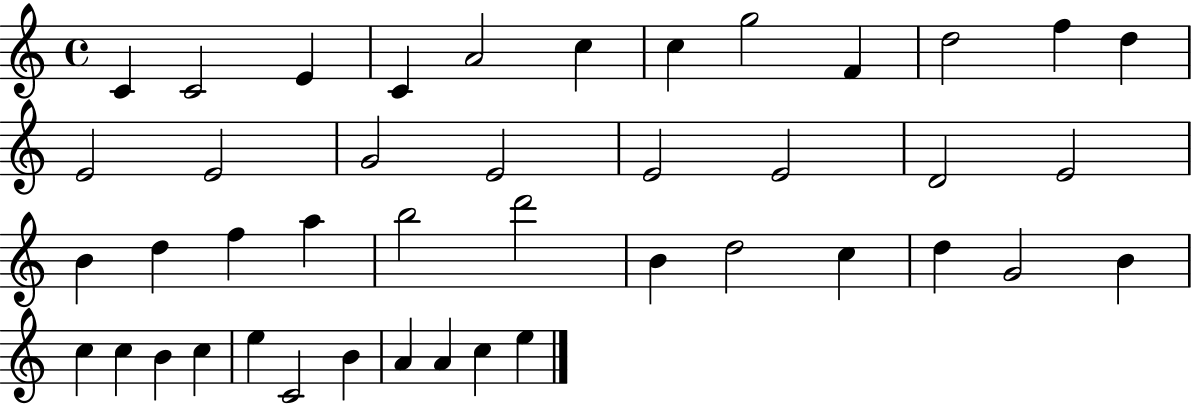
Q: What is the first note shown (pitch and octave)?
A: C4